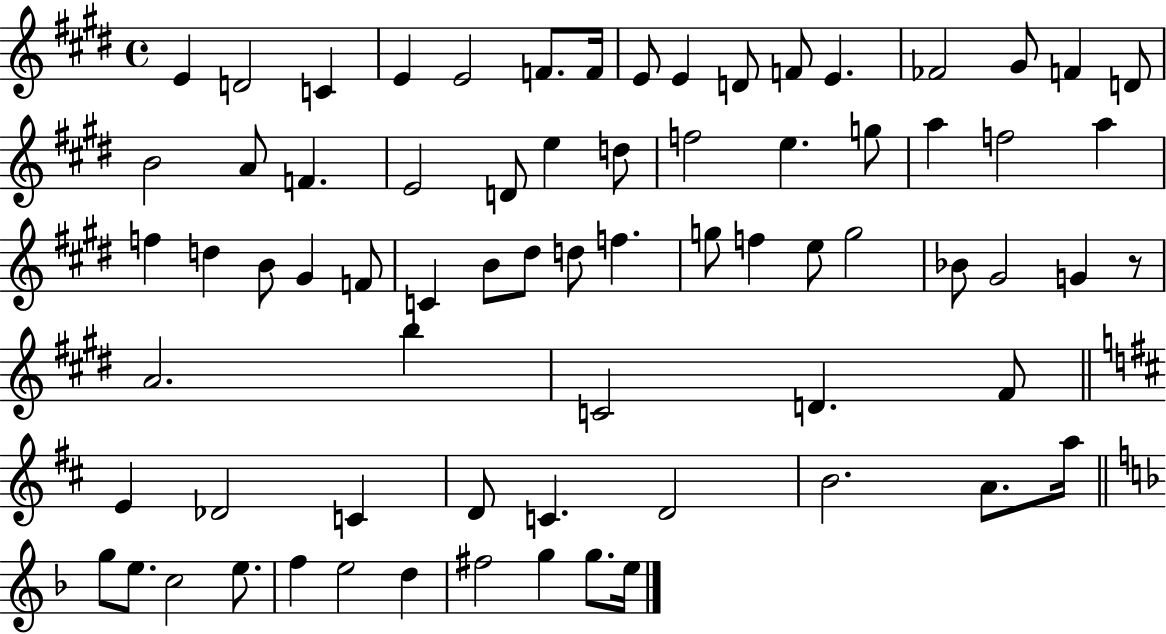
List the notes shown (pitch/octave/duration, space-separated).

E4/q D4/h C4/q E4/q E4/h F4/e. F4/s E4/e E4/q D4/e F4/e E4/q. Fb4/h G#4/e F4/q D4/e B4/h A4/e F4/q. E4/h D4/e E5/q D5/e F5/h E5/q. G5/e A5/q F5/h A5/q F5/q D5/q B4/e G#4/q F4/e C4/q B4/e D#5/e D5/e F5/q. G5/e F5/q E5/e G5/h Bb4/e G#4/h G4/q R/e A4/h. B5/q C4/h D4/q. F#4/e E4/q Db4/h C4/q D4/e C4/q. D4/h B4/h. A4/e. A5/s G5/e E5/e. C5/h E5/e. F5/q E5/h D5/q F#5/h G5/q G5/e. E5/s